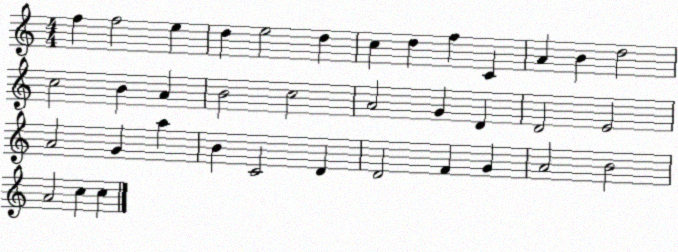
X:1
T:
M:4/4
L:1/8
K:C
f2 f4 e2 | d2 e4 d2 | c2 d2 f2 C2 | A2 B2 d4 |
c4 B2 A2 | B4 c4 | A4 G2 D2 | D4 E4 |
A4 G2 a2 | B2 C4 D2 | D4 F2 G2 | A4 B4 |
A4 c2 c2 |]